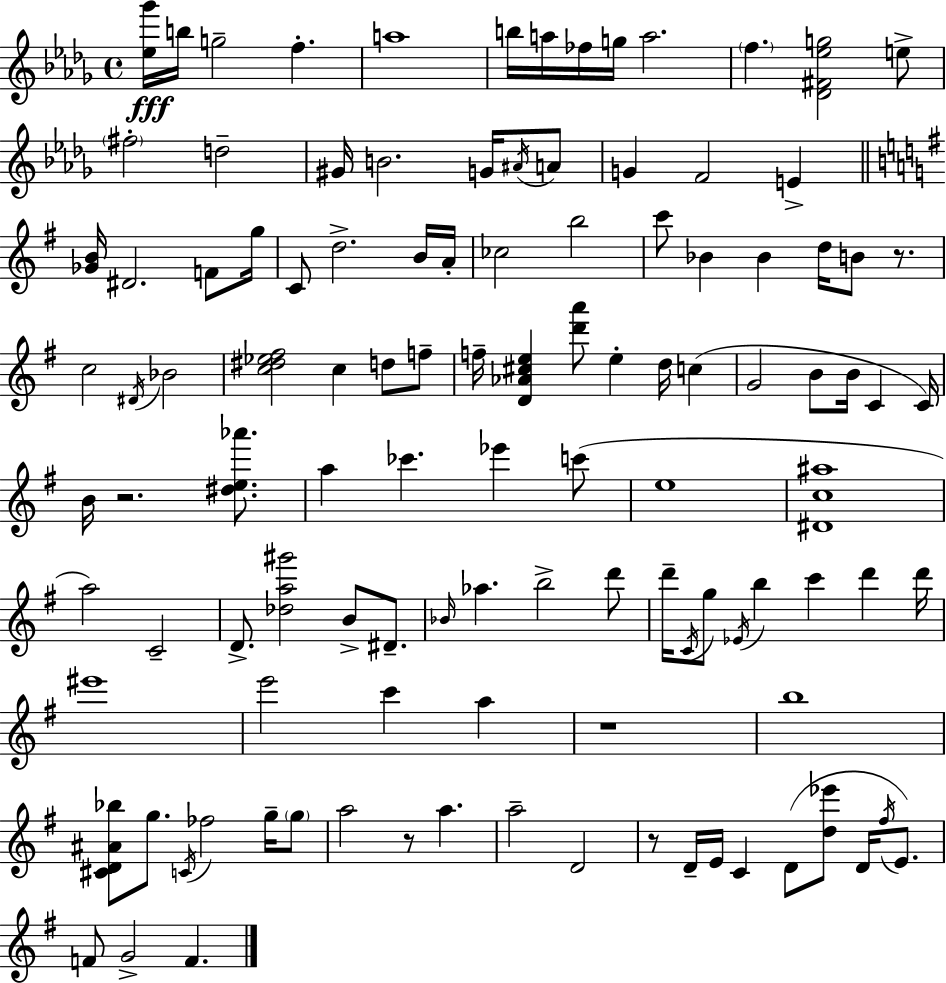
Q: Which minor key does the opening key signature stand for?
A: Bb minor